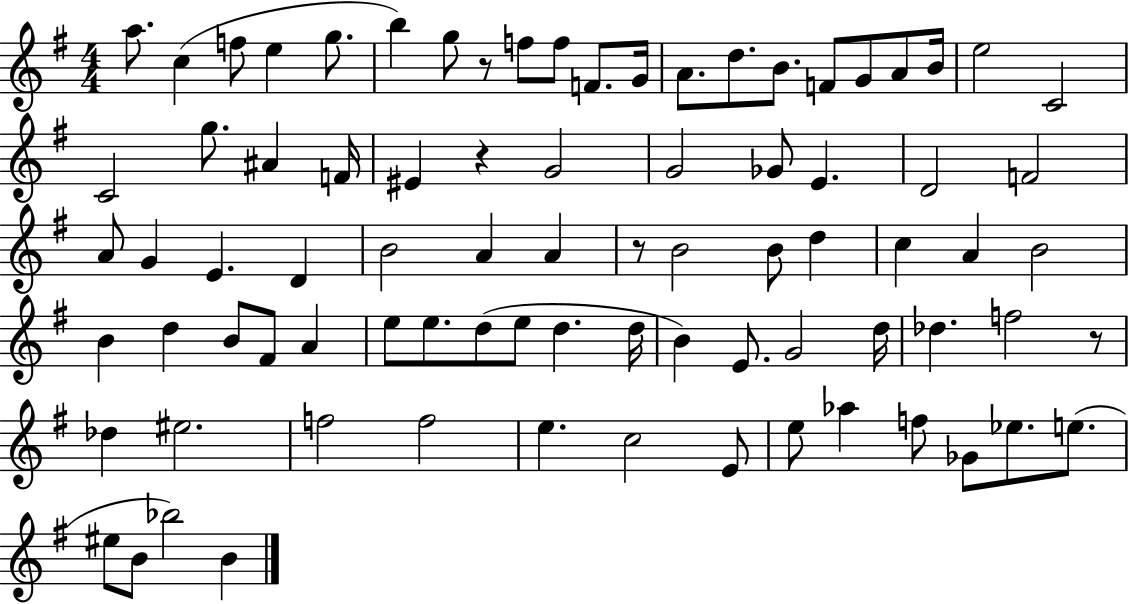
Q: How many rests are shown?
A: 4